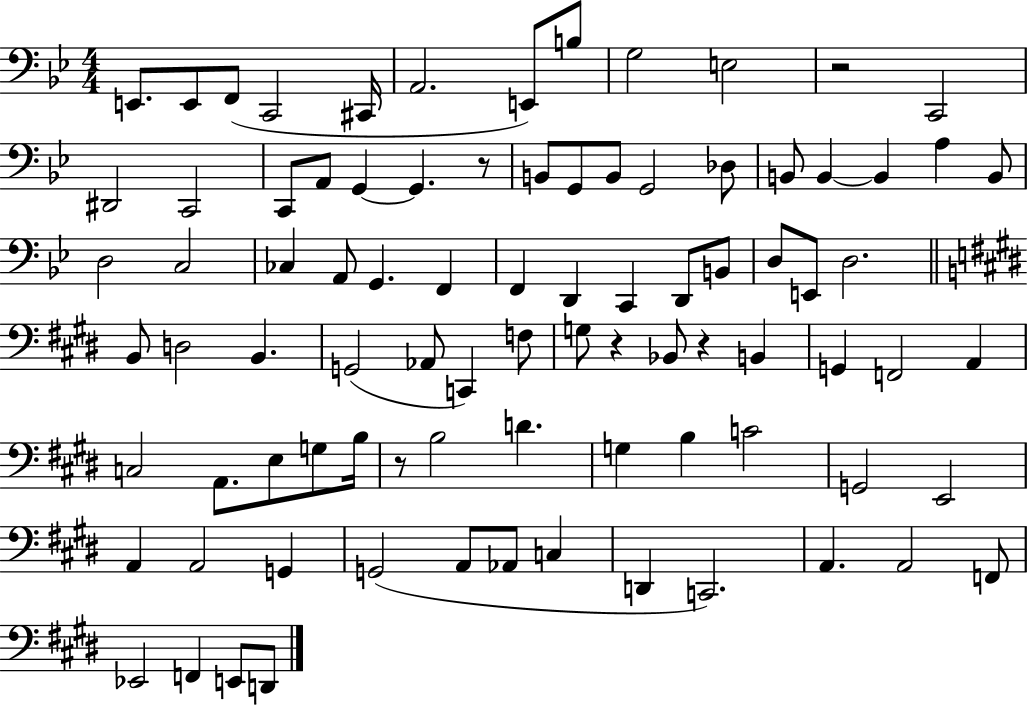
{
  \clef bass
  \numericTimeSignature
  \time 4/4
  \key bes \major
  e,8. e,8 f,8( c,2 cis,16 | a,2. e,8) b8 | g2 e2 | r2 c,2 | \break dis,2 c,2 | c,8 a,8 g,4~ g,4. r8 | b,8 g,8 b,8 g,2 des8 | b,8 b,4~ b,4 a4 b,8 | \break d2 c2 | ces4 a,8 g,4. f,4 | f,4 d,4 c,4 d,8 b,8 | d8 e,8 d2. | \break \bar "||" \break \key e \major b,8 d2 b,4. | g,2( aes,8 c,4) f8 | g8 r4 bes,8 r4 b,4 | g,4 f,2 a,4 | \break c2 a,8. e8 g8 b16 | r8 b2 d'4. | g4 b4 c'2 | g,2 e,2 | \break a,4 a,2 g,4 | g,2( a,8 aes,8 c4 | d,4 c,2.) | a,4. a,2 f,8 | \break ees,2 f,4 e,8 d,8 | \bar "|."
}